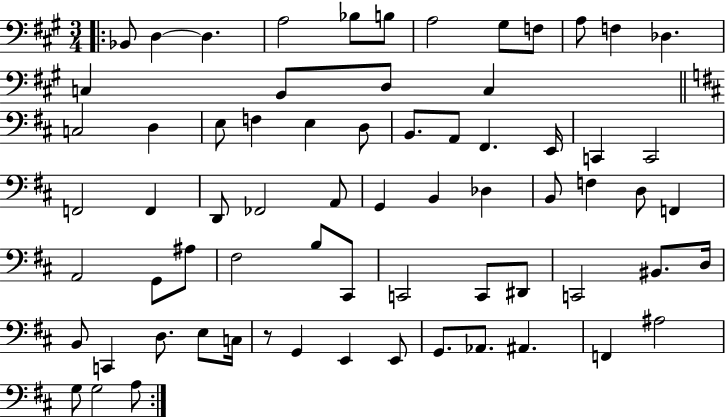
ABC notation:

X:1
T:
M:3/4
L:1/8
K:A clef=bass
|: _B,, D,2- D,3 | A,4 _B, =B, | A,4 G, =F, | A, =F,2 _D,3 |
=C,2 B,, D, =C,2 ||
K:D clef=bass
=C,4 D,2 | E, =F,2 E,2 D, | B,,3/2 A,, F,,3 E,,/2 | =C,,2 =C,,4 |
=F,,4 =F,,2 | D,, _F,,4 A,, | G,,2 B,,2 _D,2 | B,, =F,2 D, =F,,2 |
A,,4 G,, ^A, | F,4 B, C,, | =C,,4 =C,, ^D,, | =C,,4 ^B,,3/2 D,/2 |
B,, =C,,2 D,3/2 E, =C,/2 | z G,,2 E,,2 E,, | G,,3/2 _A,,3/2 ^A,,3 | =F,,2 ^A,4 |
G, G,4 A, :|